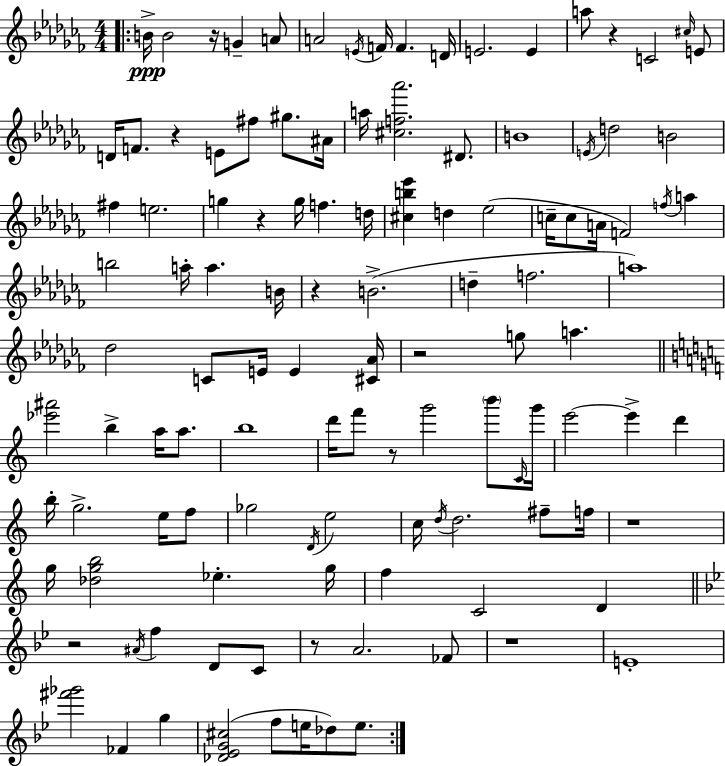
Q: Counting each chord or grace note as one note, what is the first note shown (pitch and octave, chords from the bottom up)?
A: B4